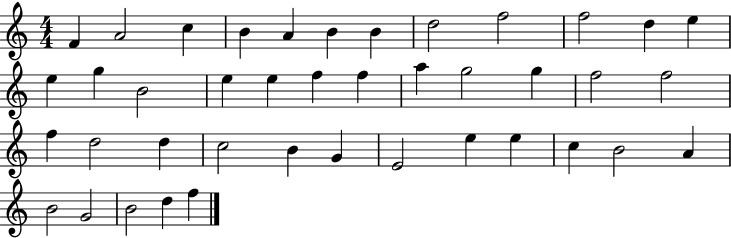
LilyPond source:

{
  \clef treble
  \numericTimeSignature
  \time 4/4
  \key c \major
  f'4 a'2 c''4 | b'4 a'4 b'4 b'4 | d''2 f''2 | f''2 d''4 e''4 | \break e''4 g''4 b'2 | e''4 e''4 f''4 f''4 | a''4 g''2 g''4 | f''2 f''2 | \break f''4 d''2 d''4 | c''2 b'4 g'4 | e'2 e''4 e''4 | c''4 b'2 a'4 | \break b'2 g'2 | b'2 d''4 f''4 | \bar "|."
}